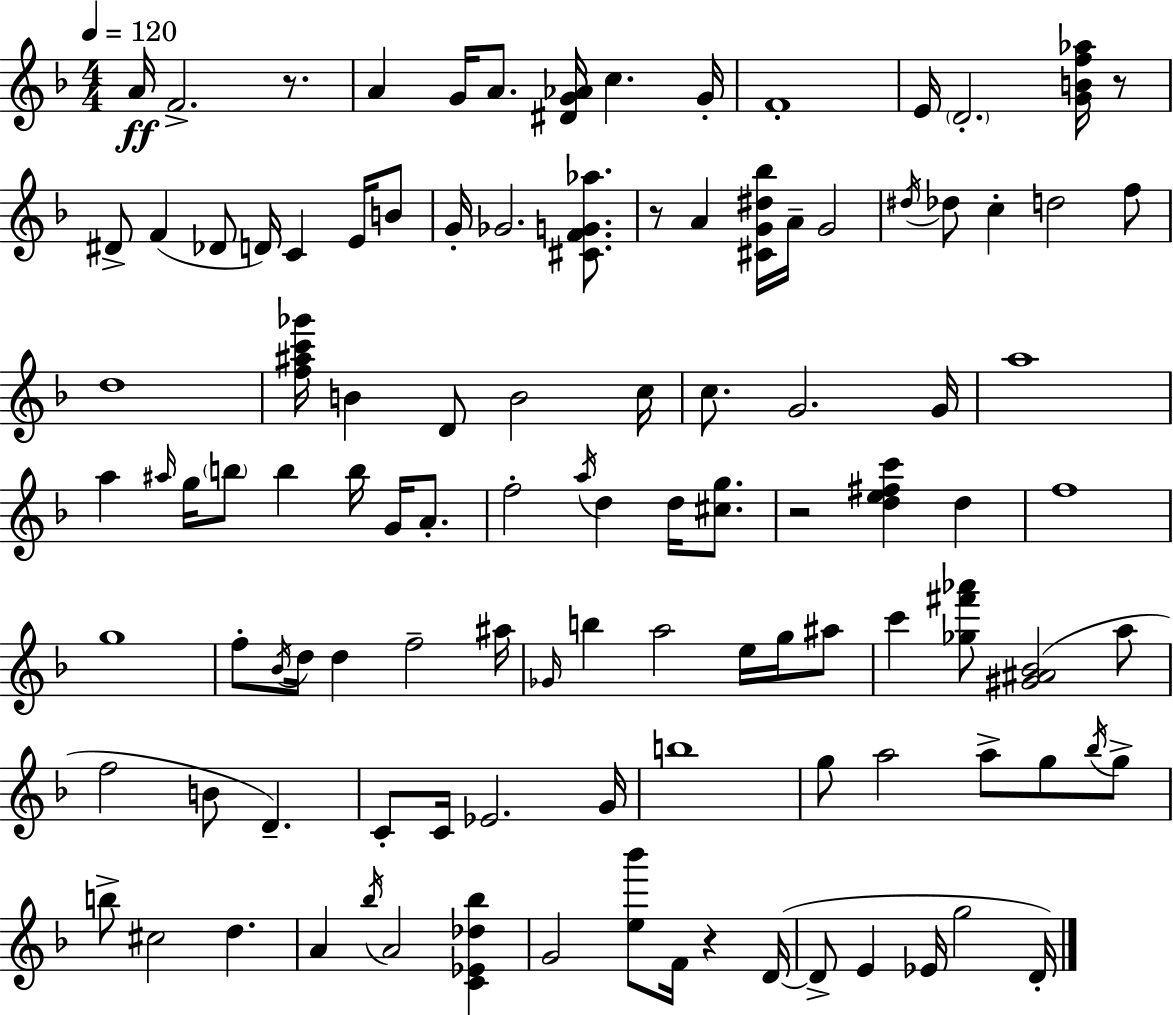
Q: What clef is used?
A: treble